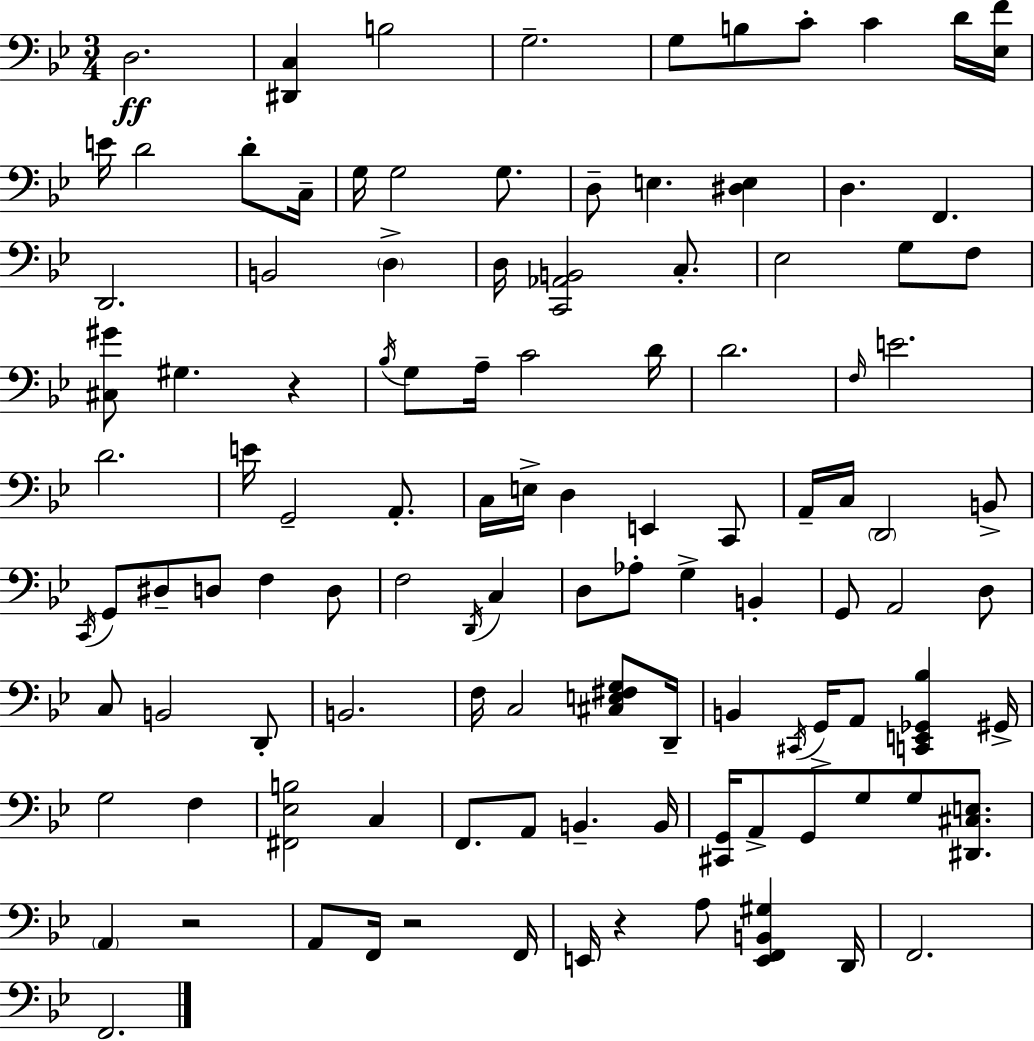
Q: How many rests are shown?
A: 4